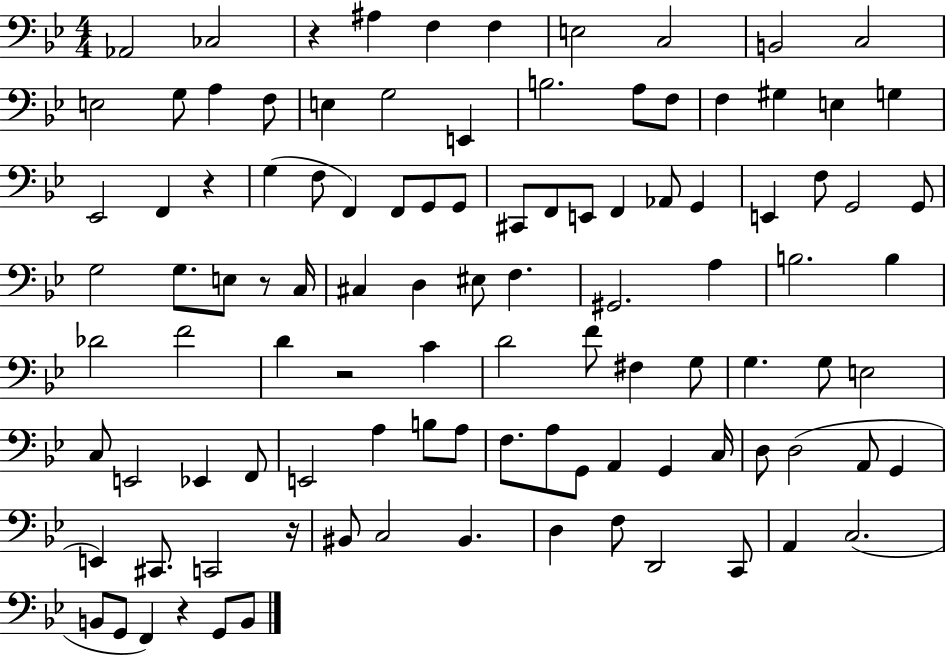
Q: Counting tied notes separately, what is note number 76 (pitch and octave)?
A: A2